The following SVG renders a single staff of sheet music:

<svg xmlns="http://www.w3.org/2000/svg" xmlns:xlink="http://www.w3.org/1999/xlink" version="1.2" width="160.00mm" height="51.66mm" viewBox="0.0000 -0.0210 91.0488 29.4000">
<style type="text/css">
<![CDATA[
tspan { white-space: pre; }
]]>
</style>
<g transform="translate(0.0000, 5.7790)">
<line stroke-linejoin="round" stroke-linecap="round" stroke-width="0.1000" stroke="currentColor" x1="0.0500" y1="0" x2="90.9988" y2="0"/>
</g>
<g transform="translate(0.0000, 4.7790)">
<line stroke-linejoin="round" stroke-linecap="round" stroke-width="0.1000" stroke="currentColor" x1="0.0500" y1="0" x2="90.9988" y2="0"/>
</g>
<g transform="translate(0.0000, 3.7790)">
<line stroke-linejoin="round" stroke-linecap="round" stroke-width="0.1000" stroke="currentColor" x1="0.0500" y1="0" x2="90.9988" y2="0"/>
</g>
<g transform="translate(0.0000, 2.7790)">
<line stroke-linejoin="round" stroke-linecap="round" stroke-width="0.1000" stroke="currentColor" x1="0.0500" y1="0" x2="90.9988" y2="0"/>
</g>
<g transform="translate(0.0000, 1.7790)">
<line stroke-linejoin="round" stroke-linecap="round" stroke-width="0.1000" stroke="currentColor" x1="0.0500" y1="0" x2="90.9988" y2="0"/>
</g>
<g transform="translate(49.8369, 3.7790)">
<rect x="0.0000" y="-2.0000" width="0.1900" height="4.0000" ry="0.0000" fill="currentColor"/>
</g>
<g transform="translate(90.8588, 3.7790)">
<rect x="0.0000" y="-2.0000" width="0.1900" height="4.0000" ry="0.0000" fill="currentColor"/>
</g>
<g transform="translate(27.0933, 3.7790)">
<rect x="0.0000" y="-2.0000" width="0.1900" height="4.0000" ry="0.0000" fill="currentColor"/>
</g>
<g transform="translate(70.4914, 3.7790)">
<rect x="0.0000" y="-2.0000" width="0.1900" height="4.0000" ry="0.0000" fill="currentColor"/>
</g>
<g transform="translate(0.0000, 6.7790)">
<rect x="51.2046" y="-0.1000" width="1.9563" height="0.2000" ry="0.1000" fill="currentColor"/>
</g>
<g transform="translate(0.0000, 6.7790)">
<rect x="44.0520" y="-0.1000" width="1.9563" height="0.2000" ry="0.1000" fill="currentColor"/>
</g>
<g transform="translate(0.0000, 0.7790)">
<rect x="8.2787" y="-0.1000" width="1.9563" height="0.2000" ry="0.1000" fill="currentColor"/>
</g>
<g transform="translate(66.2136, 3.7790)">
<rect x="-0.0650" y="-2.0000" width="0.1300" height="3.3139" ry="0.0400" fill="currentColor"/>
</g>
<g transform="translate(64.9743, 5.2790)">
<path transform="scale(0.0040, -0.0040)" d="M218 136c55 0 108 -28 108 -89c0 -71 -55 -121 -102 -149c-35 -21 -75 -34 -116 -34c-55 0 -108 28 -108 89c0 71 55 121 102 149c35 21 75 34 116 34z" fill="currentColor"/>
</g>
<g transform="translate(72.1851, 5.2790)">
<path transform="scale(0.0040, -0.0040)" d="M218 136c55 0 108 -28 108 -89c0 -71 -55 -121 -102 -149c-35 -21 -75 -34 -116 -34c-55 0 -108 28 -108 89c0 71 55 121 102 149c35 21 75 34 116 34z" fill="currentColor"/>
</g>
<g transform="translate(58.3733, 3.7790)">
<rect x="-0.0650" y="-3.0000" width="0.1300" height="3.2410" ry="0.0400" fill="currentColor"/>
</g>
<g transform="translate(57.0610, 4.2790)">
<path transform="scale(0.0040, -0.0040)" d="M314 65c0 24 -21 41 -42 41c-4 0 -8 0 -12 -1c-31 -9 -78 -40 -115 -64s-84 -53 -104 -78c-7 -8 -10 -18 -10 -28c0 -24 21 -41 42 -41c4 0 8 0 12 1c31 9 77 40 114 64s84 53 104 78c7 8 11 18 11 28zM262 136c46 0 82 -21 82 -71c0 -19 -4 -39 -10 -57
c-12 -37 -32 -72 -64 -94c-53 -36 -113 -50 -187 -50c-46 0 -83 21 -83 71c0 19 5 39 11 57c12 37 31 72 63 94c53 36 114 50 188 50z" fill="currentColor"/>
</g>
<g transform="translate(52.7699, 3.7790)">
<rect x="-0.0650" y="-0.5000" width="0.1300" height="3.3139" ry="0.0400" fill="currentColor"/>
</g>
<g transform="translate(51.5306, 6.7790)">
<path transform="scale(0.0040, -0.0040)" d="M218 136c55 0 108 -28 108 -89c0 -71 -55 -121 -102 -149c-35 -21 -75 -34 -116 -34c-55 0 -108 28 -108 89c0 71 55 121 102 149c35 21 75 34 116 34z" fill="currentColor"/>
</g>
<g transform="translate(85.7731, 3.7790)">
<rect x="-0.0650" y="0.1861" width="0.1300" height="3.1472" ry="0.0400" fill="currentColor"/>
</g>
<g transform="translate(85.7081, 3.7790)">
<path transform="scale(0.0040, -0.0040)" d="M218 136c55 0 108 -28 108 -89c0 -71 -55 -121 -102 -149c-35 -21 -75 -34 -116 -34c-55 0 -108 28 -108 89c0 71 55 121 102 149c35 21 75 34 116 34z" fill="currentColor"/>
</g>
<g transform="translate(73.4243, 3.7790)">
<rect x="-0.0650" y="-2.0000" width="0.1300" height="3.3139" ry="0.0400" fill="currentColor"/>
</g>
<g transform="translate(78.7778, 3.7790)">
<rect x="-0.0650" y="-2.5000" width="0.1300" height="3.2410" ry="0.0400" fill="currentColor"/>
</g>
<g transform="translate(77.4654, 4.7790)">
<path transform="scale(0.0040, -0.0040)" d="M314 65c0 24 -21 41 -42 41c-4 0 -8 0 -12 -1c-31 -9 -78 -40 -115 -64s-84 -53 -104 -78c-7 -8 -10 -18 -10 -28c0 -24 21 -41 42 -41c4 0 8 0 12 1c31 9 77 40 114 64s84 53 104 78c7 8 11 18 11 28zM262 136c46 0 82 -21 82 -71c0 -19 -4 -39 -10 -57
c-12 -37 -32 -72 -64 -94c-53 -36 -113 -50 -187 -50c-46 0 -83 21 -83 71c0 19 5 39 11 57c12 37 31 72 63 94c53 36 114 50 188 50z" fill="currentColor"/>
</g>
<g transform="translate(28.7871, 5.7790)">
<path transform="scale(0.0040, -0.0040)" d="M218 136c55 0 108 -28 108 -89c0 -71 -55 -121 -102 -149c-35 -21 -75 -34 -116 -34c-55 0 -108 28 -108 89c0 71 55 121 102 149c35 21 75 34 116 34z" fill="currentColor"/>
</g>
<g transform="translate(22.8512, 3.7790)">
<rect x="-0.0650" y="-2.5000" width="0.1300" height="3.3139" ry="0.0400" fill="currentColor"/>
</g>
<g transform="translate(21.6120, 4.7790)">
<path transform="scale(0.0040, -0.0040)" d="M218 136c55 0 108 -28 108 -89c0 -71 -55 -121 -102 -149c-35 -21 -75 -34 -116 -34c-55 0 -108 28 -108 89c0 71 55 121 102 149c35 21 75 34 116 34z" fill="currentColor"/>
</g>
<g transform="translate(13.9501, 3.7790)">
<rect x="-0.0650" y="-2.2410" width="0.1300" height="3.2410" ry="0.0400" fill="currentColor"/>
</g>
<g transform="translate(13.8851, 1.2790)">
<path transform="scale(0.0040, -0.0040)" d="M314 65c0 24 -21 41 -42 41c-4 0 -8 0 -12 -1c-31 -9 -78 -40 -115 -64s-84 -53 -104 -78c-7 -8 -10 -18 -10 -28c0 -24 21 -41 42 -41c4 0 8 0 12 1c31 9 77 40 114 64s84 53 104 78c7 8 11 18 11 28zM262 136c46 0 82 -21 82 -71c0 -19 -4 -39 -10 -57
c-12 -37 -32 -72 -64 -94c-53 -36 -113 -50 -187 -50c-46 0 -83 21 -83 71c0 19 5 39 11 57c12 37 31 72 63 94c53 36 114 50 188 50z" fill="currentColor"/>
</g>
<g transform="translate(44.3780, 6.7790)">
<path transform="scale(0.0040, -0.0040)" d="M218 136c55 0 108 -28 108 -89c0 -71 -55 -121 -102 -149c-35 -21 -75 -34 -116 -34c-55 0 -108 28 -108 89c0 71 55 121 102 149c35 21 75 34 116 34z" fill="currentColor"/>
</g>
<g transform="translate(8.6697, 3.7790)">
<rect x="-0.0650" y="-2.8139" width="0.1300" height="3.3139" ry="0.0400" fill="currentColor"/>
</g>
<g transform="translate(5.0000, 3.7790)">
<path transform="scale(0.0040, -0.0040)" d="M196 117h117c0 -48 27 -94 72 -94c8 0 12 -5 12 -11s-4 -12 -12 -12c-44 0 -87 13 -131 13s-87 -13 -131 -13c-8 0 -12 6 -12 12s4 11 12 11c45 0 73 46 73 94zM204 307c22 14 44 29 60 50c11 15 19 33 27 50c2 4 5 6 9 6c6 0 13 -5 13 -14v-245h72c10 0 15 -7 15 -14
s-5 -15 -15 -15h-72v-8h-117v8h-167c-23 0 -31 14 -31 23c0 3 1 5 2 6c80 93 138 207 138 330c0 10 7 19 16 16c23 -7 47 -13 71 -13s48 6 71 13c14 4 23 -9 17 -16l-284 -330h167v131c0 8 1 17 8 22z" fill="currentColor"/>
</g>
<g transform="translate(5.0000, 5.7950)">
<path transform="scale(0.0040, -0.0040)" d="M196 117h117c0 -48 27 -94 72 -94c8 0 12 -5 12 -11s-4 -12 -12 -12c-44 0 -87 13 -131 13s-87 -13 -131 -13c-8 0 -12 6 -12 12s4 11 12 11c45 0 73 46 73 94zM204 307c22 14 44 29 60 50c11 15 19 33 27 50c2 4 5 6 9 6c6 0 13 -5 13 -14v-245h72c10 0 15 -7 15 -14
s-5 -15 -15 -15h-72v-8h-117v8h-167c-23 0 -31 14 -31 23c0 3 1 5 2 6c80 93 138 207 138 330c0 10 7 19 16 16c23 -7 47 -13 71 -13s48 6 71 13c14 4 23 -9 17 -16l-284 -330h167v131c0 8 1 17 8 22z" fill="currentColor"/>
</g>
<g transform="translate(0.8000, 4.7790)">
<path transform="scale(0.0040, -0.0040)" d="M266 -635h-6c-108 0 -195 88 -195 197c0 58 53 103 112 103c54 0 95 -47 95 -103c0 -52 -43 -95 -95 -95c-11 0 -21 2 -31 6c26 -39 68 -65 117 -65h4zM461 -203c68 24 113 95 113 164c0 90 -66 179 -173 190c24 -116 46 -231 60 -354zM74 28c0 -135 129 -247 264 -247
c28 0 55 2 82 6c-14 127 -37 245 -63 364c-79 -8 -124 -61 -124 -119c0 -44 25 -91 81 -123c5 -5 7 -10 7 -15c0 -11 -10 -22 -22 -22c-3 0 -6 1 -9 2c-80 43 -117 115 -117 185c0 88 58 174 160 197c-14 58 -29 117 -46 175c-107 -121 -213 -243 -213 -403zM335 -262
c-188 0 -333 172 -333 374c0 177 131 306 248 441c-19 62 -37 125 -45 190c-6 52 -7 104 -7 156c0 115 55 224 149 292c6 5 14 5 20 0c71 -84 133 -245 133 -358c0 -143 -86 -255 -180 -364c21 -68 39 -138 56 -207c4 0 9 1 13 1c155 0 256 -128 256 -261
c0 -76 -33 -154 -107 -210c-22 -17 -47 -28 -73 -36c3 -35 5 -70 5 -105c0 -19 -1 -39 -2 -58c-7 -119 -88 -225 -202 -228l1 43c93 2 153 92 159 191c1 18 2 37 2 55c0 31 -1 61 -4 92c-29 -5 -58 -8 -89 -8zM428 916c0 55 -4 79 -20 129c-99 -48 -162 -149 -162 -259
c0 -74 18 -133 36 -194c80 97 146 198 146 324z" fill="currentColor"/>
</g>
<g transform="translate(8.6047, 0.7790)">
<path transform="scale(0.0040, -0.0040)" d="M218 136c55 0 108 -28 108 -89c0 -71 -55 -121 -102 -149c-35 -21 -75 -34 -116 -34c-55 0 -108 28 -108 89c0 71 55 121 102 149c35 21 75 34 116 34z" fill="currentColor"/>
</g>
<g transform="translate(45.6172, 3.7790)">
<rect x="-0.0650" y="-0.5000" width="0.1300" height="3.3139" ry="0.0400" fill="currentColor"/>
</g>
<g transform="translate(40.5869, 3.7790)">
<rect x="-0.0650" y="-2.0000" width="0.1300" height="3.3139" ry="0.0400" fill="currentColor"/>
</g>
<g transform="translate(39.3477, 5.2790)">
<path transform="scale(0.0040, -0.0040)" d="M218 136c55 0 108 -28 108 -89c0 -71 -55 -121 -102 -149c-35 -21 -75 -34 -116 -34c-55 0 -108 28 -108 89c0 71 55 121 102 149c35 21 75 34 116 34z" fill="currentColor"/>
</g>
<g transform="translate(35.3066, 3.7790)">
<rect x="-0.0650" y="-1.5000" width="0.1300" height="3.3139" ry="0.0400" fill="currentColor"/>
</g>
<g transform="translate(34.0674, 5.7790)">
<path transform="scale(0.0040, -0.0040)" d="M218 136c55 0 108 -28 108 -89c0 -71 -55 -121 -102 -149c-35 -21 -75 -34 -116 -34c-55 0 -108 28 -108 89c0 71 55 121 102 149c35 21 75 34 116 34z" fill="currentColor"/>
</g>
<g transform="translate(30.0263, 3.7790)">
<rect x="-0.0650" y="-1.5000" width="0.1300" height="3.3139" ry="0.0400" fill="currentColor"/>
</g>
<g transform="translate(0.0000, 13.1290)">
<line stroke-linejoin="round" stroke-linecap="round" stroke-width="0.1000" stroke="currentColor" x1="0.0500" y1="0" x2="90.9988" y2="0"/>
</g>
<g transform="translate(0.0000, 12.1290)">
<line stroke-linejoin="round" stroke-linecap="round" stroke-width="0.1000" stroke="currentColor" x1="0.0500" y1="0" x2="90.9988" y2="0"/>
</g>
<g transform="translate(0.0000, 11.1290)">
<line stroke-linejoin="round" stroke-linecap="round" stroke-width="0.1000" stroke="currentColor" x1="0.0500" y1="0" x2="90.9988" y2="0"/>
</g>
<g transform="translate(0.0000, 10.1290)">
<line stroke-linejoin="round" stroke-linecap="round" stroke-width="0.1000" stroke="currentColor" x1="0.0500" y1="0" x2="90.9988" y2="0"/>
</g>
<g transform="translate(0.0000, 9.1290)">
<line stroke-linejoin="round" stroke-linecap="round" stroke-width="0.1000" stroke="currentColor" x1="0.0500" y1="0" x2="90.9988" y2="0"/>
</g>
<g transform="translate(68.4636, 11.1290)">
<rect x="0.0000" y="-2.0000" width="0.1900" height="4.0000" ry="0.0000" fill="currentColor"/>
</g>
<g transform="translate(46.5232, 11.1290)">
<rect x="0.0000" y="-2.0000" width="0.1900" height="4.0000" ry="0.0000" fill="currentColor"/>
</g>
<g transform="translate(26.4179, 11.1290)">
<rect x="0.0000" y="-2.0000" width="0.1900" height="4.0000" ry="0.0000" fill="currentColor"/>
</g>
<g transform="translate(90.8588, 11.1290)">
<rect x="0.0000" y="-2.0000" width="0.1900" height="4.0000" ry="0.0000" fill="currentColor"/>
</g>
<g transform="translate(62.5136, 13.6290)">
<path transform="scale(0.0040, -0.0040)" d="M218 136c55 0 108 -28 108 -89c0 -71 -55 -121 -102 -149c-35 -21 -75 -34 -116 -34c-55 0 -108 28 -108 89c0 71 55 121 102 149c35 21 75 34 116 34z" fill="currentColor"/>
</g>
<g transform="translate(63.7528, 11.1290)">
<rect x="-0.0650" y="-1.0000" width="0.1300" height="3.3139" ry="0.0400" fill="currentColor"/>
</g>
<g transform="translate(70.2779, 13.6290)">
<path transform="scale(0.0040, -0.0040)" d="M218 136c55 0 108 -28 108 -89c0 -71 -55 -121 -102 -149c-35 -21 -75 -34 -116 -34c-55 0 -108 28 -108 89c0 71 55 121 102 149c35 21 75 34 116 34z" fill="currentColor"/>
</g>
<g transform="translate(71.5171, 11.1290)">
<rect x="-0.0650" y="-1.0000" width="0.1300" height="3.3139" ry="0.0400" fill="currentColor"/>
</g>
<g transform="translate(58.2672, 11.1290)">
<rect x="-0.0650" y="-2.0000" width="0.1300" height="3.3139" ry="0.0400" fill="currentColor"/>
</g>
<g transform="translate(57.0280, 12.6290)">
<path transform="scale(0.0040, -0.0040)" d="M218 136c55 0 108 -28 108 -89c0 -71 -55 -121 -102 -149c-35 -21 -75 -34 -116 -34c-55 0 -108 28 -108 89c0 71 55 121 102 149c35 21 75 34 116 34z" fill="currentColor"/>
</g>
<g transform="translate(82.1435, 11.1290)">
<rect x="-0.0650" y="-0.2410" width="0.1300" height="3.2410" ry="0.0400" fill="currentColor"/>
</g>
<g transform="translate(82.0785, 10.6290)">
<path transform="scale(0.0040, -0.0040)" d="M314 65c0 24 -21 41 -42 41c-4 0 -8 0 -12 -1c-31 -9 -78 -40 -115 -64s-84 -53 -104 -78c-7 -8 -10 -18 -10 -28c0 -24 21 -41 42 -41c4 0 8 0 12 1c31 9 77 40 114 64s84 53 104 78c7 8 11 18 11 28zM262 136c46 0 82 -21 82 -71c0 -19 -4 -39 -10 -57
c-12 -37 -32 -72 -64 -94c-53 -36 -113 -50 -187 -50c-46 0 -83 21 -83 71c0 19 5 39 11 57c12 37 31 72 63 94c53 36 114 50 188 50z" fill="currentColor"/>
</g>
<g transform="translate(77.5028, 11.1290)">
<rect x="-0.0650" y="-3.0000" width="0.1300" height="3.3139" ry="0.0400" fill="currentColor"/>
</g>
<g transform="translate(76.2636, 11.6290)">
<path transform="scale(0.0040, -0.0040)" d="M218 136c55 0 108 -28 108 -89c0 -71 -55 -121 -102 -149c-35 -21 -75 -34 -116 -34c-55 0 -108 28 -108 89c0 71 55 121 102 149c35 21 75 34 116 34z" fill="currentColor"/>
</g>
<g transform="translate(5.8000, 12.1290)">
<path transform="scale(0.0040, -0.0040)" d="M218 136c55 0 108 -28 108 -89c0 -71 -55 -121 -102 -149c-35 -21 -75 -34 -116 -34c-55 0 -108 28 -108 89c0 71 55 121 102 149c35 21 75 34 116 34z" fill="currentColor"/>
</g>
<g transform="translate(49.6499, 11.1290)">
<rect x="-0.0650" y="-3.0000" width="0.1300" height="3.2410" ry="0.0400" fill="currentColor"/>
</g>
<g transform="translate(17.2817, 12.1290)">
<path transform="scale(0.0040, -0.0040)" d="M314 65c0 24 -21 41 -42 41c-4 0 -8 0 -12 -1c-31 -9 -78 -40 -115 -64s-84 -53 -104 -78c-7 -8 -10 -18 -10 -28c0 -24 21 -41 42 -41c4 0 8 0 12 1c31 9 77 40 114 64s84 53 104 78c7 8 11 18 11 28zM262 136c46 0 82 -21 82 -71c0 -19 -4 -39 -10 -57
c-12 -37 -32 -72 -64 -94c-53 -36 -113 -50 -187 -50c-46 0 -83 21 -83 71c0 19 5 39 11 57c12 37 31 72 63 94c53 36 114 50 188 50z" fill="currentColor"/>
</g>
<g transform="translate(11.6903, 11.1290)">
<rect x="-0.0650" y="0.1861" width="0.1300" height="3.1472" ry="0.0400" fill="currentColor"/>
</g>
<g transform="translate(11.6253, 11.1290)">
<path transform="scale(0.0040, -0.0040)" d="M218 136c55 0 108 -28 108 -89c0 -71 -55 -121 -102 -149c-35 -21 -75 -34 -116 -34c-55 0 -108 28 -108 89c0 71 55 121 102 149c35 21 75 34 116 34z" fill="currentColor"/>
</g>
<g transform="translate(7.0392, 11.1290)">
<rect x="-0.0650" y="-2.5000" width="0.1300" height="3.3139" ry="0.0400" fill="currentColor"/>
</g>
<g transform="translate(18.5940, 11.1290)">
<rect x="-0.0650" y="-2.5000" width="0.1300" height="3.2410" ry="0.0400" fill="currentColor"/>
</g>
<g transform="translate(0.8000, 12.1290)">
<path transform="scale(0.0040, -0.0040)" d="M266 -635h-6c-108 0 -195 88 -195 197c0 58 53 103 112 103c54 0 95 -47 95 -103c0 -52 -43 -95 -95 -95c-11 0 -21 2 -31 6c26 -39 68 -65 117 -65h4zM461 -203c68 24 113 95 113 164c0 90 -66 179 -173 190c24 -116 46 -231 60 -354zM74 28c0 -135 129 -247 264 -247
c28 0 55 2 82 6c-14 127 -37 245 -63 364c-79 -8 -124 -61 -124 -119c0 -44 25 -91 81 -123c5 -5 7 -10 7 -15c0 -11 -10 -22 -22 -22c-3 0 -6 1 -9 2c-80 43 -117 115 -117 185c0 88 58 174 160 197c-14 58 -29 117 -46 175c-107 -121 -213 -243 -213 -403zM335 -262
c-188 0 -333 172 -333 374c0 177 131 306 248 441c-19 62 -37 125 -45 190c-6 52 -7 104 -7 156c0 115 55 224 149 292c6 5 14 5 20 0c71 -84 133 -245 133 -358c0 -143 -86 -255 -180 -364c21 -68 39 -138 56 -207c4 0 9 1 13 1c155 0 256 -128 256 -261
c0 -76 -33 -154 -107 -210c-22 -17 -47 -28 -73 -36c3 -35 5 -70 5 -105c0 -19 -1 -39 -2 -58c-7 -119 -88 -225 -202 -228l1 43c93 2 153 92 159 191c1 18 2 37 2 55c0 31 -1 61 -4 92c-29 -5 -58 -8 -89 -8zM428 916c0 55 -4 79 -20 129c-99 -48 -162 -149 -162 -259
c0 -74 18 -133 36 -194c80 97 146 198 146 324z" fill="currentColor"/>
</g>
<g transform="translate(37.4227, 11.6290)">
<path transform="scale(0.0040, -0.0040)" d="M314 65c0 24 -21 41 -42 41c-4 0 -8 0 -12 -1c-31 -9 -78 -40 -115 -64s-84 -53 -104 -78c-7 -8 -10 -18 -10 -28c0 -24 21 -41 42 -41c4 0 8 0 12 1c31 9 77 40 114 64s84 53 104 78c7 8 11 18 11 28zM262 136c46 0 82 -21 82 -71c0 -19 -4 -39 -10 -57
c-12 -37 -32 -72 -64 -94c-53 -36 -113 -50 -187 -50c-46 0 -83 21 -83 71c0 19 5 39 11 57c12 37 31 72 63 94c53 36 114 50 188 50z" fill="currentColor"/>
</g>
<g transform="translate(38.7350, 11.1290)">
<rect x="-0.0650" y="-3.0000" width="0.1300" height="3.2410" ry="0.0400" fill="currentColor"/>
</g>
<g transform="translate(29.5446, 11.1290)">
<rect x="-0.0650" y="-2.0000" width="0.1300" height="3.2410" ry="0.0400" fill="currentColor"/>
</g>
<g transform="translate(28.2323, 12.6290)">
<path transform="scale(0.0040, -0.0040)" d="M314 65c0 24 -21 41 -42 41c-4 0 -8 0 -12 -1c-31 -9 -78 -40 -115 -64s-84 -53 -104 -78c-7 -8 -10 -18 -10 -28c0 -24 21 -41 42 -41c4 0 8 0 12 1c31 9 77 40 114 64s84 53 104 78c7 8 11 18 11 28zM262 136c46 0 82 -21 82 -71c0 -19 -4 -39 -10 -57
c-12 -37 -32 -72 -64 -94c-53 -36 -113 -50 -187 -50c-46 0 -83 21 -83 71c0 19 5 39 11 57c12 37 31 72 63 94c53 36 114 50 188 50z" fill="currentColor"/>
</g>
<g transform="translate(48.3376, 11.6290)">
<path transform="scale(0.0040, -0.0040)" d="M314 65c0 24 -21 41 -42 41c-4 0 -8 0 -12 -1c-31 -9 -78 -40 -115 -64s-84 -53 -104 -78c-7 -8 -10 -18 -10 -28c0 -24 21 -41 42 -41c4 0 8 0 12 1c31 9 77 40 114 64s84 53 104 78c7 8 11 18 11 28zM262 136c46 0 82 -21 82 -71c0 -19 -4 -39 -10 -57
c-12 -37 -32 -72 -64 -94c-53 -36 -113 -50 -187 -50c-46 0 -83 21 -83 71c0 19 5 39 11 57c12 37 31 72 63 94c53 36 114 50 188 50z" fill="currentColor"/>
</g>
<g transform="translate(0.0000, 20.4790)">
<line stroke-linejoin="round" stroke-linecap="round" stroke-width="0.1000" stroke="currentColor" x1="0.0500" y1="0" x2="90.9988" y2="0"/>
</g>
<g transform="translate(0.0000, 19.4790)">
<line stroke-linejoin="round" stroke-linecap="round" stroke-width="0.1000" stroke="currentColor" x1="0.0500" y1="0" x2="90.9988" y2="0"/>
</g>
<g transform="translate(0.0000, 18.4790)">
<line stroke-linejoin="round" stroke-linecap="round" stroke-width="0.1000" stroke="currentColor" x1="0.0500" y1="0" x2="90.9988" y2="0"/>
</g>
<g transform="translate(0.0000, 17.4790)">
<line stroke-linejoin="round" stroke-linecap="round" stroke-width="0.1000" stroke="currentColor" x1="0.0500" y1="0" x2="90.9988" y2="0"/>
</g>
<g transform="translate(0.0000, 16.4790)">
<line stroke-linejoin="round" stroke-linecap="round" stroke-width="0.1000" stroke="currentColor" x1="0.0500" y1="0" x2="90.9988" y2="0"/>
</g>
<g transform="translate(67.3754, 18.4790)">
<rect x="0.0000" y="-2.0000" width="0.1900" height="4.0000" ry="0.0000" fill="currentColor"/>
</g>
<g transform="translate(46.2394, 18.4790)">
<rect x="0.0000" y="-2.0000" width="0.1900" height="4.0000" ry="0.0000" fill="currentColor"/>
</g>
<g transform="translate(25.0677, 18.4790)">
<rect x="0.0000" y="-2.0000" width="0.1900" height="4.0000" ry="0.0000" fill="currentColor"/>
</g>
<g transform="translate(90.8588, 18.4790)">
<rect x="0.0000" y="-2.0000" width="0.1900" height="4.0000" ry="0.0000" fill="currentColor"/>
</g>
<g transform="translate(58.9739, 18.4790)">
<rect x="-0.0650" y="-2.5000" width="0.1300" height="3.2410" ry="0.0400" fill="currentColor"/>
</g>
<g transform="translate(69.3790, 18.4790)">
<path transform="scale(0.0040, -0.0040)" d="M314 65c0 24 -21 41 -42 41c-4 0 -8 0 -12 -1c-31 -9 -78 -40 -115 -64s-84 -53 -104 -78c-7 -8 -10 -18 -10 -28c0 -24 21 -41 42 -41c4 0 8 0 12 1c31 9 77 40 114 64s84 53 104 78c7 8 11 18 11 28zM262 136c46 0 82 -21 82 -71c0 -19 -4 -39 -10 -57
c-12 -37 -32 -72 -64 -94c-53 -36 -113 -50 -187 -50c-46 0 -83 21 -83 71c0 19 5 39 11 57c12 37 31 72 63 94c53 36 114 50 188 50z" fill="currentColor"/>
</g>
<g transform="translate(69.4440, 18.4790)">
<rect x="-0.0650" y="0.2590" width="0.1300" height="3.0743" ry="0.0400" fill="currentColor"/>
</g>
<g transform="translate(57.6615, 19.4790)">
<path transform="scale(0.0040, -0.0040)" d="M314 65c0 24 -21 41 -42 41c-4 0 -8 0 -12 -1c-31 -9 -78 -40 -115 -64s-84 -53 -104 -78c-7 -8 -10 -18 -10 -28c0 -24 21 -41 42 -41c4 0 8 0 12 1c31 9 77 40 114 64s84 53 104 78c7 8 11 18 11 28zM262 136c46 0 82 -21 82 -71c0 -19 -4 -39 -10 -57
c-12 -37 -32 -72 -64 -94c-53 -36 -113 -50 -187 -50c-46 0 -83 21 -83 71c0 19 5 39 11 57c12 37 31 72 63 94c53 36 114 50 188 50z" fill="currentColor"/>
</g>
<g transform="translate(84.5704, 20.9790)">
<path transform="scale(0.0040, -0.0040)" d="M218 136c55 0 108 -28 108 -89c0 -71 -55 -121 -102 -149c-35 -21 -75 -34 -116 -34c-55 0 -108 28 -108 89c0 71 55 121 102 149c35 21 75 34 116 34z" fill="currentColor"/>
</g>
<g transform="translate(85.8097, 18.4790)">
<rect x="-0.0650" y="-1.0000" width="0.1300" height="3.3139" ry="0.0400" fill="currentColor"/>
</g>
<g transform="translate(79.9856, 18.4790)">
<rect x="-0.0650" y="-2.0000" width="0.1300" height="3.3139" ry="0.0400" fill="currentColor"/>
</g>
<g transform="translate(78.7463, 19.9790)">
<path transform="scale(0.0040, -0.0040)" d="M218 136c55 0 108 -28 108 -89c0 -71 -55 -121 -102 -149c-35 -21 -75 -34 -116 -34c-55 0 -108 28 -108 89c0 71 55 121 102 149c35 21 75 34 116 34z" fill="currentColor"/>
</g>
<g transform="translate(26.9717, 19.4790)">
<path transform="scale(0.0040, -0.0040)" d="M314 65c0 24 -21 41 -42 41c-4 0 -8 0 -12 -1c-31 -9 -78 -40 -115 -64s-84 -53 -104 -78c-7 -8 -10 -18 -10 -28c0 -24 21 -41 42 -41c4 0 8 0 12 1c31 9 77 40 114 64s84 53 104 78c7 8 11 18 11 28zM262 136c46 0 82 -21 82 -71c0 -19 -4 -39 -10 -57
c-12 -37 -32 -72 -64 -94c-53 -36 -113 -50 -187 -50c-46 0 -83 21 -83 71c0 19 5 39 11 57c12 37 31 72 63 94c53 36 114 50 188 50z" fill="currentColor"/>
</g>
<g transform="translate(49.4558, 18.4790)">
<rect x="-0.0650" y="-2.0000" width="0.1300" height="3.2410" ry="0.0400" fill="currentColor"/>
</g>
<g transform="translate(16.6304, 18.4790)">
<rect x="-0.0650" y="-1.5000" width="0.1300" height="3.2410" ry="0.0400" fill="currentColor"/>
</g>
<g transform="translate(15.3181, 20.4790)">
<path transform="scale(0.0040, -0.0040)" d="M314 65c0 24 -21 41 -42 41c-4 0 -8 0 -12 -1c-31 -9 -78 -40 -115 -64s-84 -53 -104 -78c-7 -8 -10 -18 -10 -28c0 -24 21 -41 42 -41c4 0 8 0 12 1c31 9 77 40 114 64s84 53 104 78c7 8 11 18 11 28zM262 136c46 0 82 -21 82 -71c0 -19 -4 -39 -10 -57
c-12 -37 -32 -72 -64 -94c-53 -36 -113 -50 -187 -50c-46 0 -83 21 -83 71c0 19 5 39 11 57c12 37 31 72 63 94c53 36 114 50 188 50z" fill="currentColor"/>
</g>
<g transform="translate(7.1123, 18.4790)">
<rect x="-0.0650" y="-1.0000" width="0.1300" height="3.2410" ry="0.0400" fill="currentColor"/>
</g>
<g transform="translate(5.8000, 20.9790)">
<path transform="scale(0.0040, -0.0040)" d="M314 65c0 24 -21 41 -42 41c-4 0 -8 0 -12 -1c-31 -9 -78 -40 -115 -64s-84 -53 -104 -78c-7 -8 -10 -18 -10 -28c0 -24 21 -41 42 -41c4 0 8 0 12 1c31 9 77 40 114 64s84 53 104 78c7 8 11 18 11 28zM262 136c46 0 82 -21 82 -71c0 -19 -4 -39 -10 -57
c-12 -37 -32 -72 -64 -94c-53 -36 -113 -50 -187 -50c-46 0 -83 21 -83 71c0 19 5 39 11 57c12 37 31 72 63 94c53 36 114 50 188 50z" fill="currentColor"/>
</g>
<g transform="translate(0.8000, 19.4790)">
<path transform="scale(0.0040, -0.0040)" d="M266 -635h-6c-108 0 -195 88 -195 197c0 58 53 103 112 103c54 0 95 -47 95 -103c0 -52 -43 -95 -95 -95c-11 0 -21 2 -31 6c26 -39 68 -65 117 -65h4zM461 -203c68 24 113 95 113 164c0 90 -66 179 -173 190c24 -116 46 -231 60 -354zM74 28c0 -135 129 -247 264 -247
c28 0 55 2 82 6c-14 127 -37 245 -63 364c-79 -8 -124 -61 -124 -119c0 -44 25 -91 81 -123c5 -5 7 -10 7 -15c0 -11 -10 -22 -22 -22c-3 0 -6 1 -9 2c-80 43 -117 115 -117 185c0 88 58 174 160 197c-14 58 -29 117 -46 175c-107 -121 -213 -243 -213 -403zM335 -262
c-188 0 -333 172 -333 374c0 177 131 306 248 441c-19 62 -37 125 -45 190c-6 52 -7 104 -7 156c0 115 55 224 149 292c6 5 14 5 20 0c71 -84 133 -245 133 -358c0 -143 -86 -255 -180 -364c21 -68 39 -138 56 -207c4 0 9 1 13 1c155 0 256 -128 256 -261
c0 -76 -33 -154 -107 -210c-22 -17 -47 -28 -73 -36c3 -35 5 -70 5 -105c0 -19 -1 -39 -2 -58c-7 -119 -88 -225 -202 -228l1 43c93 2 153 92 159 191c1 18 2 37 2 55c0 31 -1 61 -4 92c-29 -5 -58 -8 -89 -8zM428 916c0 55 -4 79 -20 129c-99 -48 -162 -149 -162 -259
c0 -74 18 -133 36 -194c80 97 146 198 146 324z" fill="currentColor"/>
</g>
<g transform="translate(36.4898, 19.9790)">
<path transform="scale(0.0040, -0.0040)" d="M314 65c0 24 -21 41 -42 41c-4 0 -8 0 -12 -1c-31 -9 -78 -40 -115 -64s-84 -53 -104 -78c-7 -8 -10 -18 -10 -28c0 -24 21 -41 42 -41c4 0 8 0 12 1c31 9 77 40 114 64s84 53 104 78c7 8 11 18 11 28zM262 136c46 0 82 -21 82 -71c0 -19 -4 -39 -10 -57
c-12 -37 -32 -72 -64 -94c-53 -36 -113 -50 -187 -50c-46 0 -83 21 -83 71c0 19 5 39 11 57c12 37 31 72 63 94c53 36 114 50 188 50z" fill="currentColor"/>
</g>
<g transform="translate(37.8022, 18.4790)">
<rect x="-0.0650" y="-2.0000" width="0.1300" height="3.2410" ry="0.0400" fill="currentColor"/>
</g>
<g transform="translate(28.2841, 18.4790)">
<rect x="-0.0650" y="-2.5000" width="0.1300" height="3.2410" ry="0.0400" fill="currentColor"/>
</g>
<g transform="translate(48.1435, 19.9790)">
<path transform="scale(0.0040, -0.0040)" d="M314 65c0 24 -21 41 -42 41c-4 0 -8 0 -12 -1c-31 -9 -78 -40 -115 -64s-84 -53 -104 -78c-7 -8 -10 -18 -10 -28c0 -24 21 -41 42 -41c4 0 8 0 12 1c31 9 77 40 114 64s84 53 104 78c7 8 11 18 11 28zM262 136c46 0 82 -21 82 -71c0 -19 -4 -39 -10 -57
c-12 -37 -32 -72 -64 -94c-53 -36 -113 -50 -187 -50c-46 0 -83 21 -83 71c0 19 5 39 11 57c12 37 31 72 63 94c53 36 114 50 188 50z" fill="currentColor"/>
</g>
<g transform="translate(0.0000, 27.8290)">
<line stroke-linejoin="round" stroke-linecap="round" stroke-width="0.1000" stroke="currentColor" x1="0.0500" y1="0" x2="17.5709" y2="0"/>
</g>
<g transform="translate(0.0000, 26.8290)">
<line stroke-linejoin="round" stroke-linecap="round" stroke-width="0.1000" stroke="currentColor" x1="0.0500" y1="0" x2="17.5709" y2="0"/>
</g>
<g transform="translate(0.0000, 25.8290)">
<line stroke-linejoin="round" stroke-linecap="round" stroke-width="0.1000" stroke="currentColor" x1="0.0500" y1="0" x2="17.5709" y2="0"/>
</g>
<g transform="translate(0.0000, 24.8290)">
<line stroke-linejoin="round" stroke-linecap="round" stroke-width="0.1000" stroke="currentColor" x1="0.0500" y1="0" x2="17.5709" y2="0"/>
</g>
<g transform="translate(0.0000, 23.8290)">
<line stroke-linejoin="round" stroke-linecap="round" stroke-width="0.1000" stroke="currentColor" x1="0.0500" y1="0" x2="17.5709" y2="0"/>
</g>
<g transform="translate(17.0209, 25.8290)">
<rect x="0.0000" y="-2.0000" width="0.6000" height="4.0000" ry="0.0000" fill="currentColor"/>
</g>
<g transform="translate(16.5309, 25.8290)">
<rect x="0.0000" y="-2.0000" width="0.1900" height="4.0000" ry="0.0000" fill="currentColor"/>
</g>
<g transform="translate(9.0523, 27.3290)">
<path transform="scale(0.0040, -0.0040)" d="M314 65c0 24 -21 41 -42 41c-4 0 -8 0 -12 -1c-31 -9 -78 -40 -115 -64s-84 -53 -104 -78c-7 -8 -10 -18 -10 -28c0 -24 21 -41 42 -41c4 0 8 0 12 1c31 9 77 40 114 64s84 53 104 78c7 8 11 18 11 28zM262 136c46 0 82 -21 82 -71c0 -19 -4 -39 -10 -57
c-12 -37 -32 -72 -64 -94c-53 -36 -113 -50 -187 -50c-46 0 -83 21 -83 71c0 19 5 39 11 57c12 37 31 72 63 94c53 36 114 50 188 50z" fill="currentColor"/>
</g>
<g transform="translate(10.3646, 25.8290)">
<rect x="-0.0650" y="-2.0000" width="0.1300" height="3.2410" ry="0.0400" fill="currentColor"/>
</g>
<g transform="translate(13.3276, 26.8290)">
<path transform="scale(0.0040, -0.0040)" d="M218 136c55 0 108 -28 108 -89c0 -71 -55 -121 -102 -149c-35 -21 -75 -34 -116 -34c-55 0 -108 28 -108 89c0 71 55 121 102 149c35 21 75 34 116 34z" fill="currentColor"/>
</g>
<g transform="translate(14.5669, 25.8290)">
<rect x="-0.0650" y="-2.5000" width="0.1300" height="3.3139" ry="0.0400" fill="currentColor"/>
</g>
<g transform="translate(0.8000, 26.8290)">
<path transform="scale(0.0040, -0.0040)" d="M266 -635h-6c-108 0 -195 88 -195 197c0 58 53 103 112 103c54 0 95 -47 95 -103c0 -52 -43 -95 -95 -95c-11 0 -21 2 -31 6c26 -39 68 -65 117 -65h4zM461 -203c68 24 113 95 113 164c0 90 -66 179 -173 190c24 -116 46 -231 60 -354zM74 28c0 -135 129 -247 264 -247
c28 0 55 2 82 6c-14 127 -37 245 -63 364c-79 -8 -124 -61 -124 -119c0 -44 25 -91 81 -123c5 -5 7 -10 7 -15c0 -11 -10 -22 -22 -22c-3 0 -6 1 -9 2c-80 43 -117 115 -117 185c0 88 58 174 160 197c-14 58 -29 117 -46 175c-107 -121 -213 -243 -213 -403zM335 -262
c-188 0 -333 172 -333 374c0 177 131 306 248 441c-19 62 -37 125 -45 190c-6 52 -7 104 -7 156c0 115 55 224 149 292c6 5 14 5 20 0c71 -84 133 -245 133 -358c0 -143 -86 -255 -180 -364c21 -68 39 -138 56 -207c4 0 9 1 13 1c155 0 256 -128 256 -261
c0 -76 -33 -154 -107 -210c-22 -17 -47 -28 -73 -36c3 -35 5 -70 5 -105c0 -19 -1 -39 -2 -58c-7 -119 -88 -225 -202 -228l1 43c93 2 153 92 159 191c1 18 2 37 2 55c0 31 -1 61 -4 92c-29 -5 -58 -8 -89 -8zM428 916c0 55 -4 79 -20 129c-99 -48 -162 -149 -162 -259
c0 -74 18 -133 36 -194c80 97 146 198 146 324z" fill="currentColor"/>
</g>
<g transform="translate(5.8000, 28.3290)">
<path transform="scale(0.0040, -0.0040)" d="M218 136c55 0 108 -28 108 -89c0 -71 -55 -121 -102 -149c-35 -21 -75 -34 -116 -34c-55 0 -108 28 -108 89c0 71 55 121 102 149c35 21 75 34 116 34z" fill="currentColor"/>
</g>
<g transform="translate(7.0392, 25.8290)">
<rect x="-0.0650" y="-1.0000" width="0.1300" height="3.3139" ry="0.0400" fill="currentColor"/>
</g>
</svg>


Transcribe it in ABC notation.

X:1
T:
M:4/4
L:1/8
K:C
a2 g4 G2 | E2 E2 F2 C2 | C2 A4 F2 | F2 G4 B2 |
G2 B2 G4 | F4 A4 | A4 F2 D2 | D2 A2 c4 |
D4 E4 | G4 F4 | F4 G4 | B4 F2 D2 |
D2 F4 G2 |]